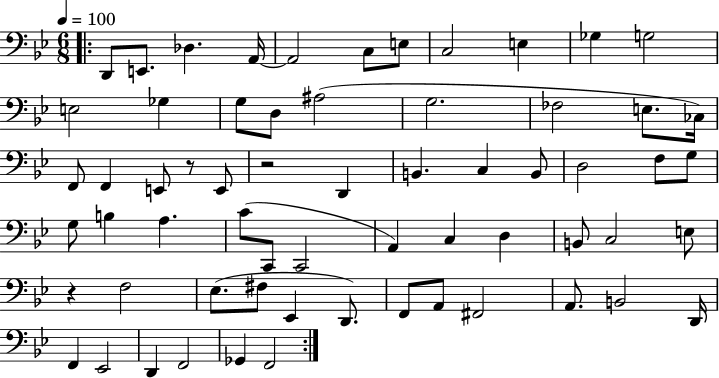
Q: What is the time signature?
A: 6/8